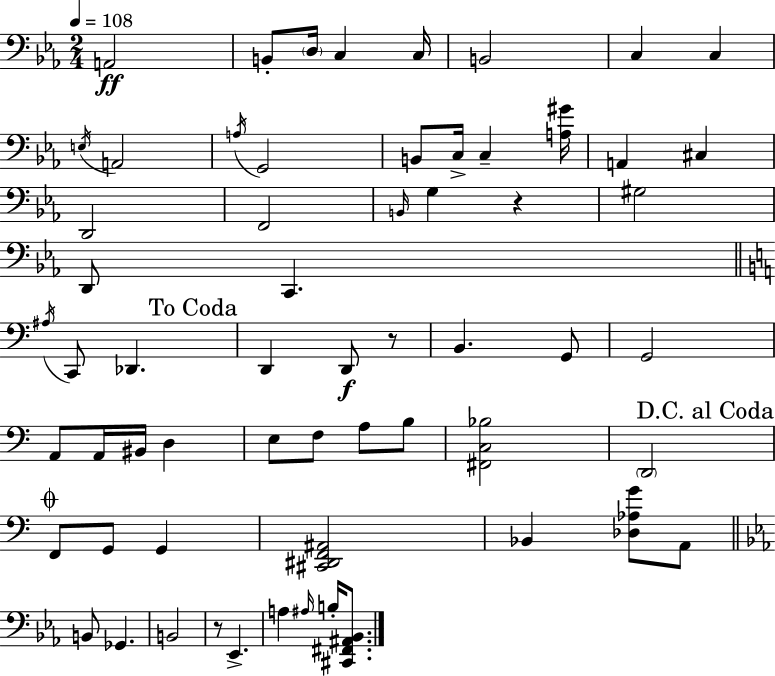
A2/h B2/e D3/s C3/q C3/s B2/h C3/q C3/q {E3/s} A2/h {A3/s} G2/h B2/e C3/s C3/q [A3,G#4]/s A2/q C#3/q D2/h F2/h {B2/s} G3/q R/q G#3/h D2/e C2/q. {A#3/s} C2/e Db2/q. D2/q D2/e R/e B2/q. G2/e G2/h A2/e A2/s B#2/s D3/q E3/e F3/e A3/e B3/e [F#2,C3,Bb3]/h D2/h F2/e G2/e G2/q [C#2,D#2,F2,A#2]/h Bb2/q [Db3,Ab3,G4]/e A2/e B2/e Gb2/q. B2/h R/e Eb2/q. A3/q {A#3/s} B3/s [C#2,F#2,A#2,Bb2]/e.